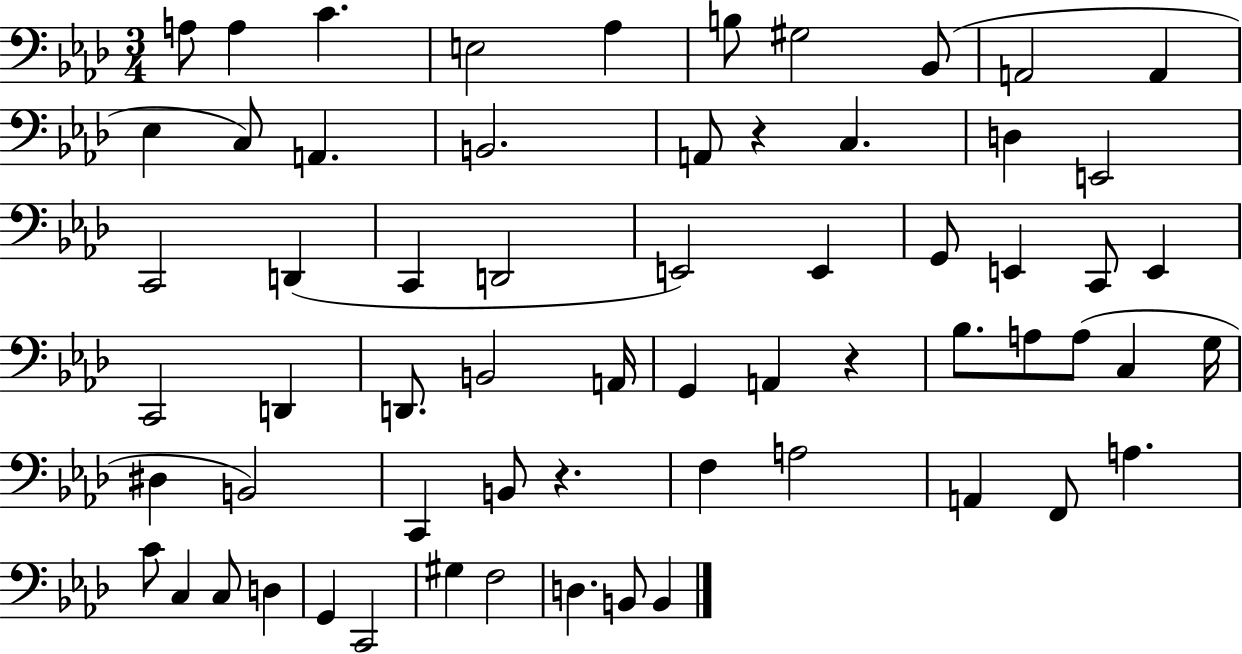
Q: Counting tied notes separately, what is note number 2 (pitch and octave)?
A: A3